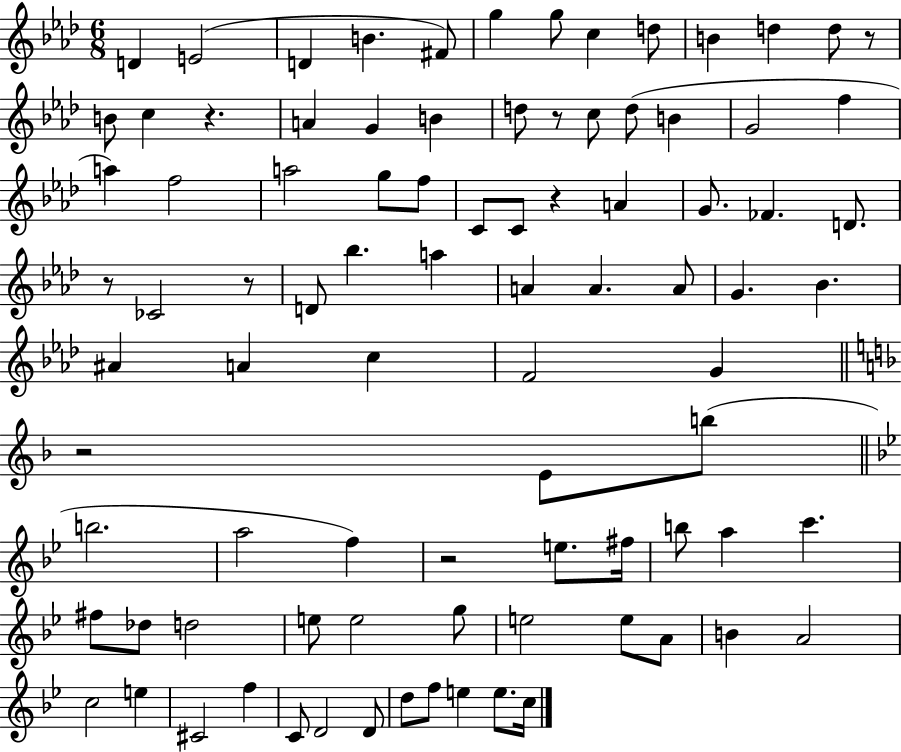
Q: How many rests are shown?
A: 8